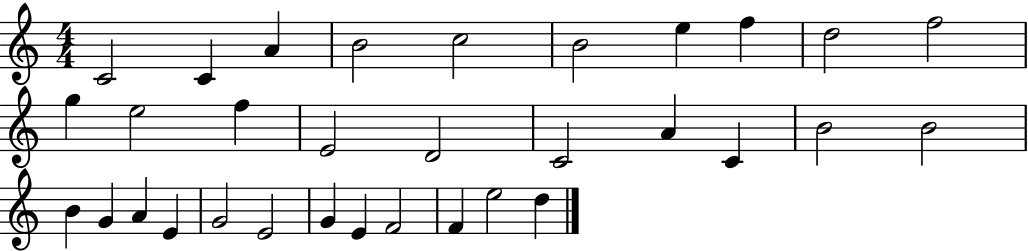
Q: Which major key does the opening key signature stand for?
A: C major